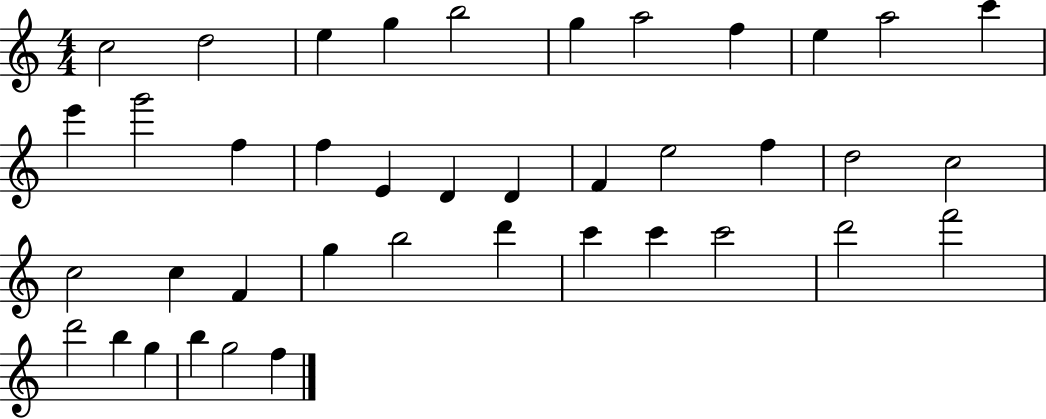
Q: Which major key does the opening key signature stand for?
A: C major